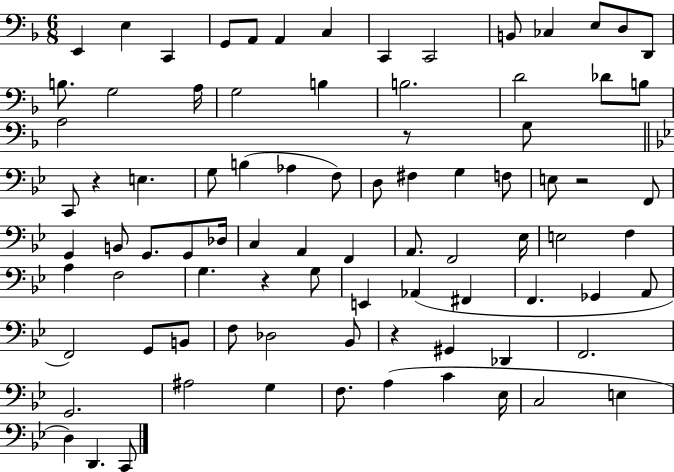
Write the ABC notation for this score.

X:1
T:
M:6/8
L:1/8
K:F clef=bass
E,,2 E,2 C,,2 | G,, A,, A,,2 C,2 | C,,2 C,,4 | =B,, _C,2 E, D, D,, |
=B,3/2 G,4 A,/2 | G,4 =B,2 | =B,6 | D4 _D =B, |
A,4 z G, ||
K:Bb clef=bass
C,, z2 =E,3 | G, (=B,2 _A,2 F,) | D, ^F,2 G,2 =F, | =E, z4 F,, |
G,,2 =B,, G,,3/2 G,, _D,/2 | C,2 A,,2 F,,2 | A,,3/2 F,,4 E,/2 | =E,4 F,2 |
A,2 F,4 | G,3 z2 G, | =E,,2 (_A,,2 ^F,,2 | F,,3 _G,,2 A,, |
F,,4) G,, =B,, | F, _D,4 B,, | z2 ^G,,2 _D,,2 | F,,6 |
G,,6 | ^A,4 G,2 | F,3/2 (A,2 C2 E,/2 | C,4 =E,2 |
D,2) D,,3 C,, |]